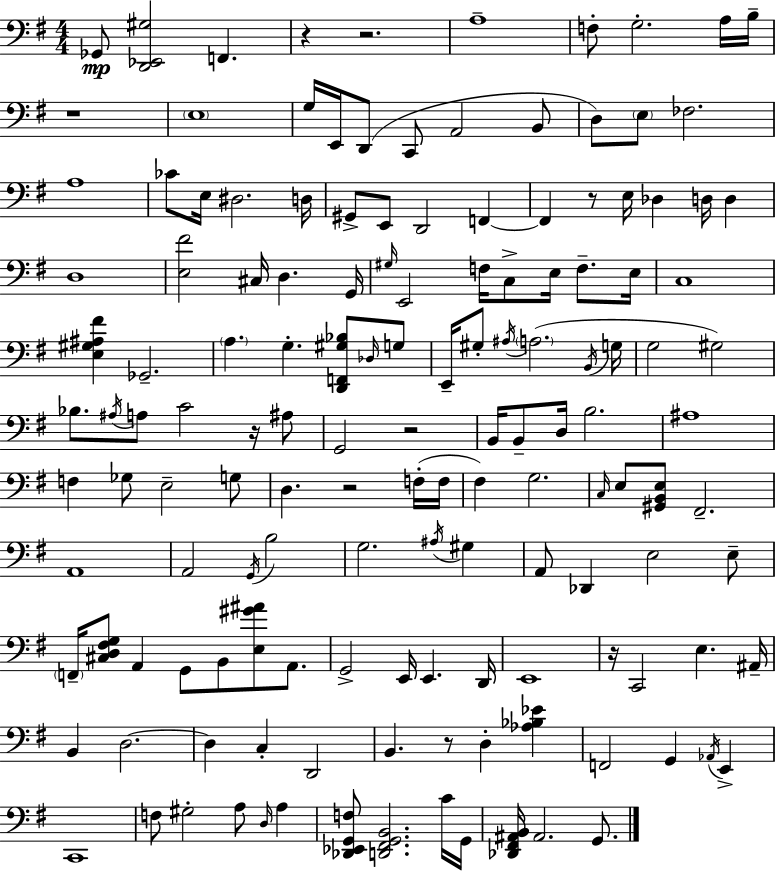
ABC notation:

X:1
T:
M:4/4
L:1/8
K:Em clef=bass
!mp!_G,, [D,,_E,,^G,]4 =F,,3 | z2 z6 | !tenuto!A,8 | .=F, .G,6 A,/2 !tenuto!B,/2 |
z8 | E,8 | G,/2 E,,/2 (D,, C,, A,,4 B,, | D,) E, _F,6 |
A,8 | _C E,/2 ^D,6 =D,/2 | !accent!^G,, E,, D,,4 =F,,2- | =F,,2 z E,/2 _D,2 =D,/2 =D,2 |
D,8 | [E,F]4 ^C,/2 D,3 G,,/2 | {^G,/2} E,,4 =F,/2 !accent!C, E,/2 !tenuto!=F,3/2 E,/2 | C,8 |
[E,^G,^A,F]2 !tenuto!_G,,6 | A,3 .G,3 [D,,=F,,^G,_B,] {_D,/2} =G, | !tenuto!E,,/2 .^G, {/^A,/2} (=A,6 {/B,,/2} =G,/2 | G,4 ^G,4) |
_B,3/2 {/^A,/2} =A, C4 z/2 ^A, | G,,4 z4 | B,,/2 !tenuto!B,, D,/2 B,6 | ^A,8 |
=F,2 _G, !tenuto!E,4 =G, | D,3 z4 (.=F,/2 =F,/2 | F,2) G,6 | {C,/2} E, [^G,,B,,E,] !tenuto!F,,6 |
A,,8 | A,,4 {/G,,/2} B,4 | G,6 {/^A,/2} ^G,2 | A,, _D,,2 E,4 !tenuto!E, |
!tenuto!=F,,/2 [^C,D,^F,G,] A,,2 G,, B,, [E,^G^A] =A,,3/2 | !accent!G,,4 E,,/2 E,,3 D,,/2 | E,,8 | z/2 C,,4 E,3 !tenuto!^A,,/2 |
B,,2 D,6- | D,2 .C,2 D,,4 | B,,3 z .D,2 [_A,_B,_E]2 | =F,,4 G,,2 {/_A,,/2} !accent!E,,2 |
C,,8 | =F, .^G,4 A, {D,/2} A,2 | [_D,,_E,,G,,=F,] [=D,,^F,,G,,B,,]6 C/2 G,,/2 | [_D,,F,,^A,,B,,]/2 ^A,,6 G,,3/2 |]